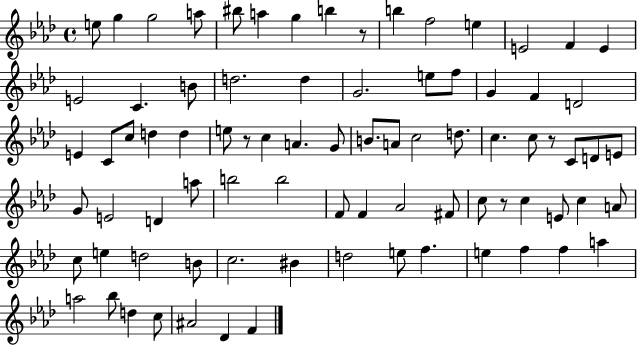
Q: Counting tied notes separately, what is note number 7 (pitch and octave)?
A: G5